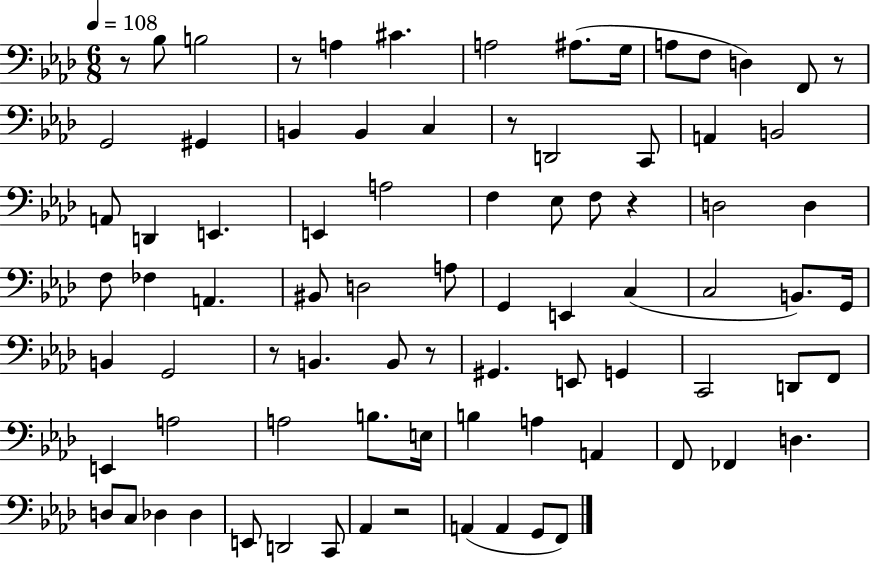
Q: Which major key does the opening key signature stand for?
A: Ab major